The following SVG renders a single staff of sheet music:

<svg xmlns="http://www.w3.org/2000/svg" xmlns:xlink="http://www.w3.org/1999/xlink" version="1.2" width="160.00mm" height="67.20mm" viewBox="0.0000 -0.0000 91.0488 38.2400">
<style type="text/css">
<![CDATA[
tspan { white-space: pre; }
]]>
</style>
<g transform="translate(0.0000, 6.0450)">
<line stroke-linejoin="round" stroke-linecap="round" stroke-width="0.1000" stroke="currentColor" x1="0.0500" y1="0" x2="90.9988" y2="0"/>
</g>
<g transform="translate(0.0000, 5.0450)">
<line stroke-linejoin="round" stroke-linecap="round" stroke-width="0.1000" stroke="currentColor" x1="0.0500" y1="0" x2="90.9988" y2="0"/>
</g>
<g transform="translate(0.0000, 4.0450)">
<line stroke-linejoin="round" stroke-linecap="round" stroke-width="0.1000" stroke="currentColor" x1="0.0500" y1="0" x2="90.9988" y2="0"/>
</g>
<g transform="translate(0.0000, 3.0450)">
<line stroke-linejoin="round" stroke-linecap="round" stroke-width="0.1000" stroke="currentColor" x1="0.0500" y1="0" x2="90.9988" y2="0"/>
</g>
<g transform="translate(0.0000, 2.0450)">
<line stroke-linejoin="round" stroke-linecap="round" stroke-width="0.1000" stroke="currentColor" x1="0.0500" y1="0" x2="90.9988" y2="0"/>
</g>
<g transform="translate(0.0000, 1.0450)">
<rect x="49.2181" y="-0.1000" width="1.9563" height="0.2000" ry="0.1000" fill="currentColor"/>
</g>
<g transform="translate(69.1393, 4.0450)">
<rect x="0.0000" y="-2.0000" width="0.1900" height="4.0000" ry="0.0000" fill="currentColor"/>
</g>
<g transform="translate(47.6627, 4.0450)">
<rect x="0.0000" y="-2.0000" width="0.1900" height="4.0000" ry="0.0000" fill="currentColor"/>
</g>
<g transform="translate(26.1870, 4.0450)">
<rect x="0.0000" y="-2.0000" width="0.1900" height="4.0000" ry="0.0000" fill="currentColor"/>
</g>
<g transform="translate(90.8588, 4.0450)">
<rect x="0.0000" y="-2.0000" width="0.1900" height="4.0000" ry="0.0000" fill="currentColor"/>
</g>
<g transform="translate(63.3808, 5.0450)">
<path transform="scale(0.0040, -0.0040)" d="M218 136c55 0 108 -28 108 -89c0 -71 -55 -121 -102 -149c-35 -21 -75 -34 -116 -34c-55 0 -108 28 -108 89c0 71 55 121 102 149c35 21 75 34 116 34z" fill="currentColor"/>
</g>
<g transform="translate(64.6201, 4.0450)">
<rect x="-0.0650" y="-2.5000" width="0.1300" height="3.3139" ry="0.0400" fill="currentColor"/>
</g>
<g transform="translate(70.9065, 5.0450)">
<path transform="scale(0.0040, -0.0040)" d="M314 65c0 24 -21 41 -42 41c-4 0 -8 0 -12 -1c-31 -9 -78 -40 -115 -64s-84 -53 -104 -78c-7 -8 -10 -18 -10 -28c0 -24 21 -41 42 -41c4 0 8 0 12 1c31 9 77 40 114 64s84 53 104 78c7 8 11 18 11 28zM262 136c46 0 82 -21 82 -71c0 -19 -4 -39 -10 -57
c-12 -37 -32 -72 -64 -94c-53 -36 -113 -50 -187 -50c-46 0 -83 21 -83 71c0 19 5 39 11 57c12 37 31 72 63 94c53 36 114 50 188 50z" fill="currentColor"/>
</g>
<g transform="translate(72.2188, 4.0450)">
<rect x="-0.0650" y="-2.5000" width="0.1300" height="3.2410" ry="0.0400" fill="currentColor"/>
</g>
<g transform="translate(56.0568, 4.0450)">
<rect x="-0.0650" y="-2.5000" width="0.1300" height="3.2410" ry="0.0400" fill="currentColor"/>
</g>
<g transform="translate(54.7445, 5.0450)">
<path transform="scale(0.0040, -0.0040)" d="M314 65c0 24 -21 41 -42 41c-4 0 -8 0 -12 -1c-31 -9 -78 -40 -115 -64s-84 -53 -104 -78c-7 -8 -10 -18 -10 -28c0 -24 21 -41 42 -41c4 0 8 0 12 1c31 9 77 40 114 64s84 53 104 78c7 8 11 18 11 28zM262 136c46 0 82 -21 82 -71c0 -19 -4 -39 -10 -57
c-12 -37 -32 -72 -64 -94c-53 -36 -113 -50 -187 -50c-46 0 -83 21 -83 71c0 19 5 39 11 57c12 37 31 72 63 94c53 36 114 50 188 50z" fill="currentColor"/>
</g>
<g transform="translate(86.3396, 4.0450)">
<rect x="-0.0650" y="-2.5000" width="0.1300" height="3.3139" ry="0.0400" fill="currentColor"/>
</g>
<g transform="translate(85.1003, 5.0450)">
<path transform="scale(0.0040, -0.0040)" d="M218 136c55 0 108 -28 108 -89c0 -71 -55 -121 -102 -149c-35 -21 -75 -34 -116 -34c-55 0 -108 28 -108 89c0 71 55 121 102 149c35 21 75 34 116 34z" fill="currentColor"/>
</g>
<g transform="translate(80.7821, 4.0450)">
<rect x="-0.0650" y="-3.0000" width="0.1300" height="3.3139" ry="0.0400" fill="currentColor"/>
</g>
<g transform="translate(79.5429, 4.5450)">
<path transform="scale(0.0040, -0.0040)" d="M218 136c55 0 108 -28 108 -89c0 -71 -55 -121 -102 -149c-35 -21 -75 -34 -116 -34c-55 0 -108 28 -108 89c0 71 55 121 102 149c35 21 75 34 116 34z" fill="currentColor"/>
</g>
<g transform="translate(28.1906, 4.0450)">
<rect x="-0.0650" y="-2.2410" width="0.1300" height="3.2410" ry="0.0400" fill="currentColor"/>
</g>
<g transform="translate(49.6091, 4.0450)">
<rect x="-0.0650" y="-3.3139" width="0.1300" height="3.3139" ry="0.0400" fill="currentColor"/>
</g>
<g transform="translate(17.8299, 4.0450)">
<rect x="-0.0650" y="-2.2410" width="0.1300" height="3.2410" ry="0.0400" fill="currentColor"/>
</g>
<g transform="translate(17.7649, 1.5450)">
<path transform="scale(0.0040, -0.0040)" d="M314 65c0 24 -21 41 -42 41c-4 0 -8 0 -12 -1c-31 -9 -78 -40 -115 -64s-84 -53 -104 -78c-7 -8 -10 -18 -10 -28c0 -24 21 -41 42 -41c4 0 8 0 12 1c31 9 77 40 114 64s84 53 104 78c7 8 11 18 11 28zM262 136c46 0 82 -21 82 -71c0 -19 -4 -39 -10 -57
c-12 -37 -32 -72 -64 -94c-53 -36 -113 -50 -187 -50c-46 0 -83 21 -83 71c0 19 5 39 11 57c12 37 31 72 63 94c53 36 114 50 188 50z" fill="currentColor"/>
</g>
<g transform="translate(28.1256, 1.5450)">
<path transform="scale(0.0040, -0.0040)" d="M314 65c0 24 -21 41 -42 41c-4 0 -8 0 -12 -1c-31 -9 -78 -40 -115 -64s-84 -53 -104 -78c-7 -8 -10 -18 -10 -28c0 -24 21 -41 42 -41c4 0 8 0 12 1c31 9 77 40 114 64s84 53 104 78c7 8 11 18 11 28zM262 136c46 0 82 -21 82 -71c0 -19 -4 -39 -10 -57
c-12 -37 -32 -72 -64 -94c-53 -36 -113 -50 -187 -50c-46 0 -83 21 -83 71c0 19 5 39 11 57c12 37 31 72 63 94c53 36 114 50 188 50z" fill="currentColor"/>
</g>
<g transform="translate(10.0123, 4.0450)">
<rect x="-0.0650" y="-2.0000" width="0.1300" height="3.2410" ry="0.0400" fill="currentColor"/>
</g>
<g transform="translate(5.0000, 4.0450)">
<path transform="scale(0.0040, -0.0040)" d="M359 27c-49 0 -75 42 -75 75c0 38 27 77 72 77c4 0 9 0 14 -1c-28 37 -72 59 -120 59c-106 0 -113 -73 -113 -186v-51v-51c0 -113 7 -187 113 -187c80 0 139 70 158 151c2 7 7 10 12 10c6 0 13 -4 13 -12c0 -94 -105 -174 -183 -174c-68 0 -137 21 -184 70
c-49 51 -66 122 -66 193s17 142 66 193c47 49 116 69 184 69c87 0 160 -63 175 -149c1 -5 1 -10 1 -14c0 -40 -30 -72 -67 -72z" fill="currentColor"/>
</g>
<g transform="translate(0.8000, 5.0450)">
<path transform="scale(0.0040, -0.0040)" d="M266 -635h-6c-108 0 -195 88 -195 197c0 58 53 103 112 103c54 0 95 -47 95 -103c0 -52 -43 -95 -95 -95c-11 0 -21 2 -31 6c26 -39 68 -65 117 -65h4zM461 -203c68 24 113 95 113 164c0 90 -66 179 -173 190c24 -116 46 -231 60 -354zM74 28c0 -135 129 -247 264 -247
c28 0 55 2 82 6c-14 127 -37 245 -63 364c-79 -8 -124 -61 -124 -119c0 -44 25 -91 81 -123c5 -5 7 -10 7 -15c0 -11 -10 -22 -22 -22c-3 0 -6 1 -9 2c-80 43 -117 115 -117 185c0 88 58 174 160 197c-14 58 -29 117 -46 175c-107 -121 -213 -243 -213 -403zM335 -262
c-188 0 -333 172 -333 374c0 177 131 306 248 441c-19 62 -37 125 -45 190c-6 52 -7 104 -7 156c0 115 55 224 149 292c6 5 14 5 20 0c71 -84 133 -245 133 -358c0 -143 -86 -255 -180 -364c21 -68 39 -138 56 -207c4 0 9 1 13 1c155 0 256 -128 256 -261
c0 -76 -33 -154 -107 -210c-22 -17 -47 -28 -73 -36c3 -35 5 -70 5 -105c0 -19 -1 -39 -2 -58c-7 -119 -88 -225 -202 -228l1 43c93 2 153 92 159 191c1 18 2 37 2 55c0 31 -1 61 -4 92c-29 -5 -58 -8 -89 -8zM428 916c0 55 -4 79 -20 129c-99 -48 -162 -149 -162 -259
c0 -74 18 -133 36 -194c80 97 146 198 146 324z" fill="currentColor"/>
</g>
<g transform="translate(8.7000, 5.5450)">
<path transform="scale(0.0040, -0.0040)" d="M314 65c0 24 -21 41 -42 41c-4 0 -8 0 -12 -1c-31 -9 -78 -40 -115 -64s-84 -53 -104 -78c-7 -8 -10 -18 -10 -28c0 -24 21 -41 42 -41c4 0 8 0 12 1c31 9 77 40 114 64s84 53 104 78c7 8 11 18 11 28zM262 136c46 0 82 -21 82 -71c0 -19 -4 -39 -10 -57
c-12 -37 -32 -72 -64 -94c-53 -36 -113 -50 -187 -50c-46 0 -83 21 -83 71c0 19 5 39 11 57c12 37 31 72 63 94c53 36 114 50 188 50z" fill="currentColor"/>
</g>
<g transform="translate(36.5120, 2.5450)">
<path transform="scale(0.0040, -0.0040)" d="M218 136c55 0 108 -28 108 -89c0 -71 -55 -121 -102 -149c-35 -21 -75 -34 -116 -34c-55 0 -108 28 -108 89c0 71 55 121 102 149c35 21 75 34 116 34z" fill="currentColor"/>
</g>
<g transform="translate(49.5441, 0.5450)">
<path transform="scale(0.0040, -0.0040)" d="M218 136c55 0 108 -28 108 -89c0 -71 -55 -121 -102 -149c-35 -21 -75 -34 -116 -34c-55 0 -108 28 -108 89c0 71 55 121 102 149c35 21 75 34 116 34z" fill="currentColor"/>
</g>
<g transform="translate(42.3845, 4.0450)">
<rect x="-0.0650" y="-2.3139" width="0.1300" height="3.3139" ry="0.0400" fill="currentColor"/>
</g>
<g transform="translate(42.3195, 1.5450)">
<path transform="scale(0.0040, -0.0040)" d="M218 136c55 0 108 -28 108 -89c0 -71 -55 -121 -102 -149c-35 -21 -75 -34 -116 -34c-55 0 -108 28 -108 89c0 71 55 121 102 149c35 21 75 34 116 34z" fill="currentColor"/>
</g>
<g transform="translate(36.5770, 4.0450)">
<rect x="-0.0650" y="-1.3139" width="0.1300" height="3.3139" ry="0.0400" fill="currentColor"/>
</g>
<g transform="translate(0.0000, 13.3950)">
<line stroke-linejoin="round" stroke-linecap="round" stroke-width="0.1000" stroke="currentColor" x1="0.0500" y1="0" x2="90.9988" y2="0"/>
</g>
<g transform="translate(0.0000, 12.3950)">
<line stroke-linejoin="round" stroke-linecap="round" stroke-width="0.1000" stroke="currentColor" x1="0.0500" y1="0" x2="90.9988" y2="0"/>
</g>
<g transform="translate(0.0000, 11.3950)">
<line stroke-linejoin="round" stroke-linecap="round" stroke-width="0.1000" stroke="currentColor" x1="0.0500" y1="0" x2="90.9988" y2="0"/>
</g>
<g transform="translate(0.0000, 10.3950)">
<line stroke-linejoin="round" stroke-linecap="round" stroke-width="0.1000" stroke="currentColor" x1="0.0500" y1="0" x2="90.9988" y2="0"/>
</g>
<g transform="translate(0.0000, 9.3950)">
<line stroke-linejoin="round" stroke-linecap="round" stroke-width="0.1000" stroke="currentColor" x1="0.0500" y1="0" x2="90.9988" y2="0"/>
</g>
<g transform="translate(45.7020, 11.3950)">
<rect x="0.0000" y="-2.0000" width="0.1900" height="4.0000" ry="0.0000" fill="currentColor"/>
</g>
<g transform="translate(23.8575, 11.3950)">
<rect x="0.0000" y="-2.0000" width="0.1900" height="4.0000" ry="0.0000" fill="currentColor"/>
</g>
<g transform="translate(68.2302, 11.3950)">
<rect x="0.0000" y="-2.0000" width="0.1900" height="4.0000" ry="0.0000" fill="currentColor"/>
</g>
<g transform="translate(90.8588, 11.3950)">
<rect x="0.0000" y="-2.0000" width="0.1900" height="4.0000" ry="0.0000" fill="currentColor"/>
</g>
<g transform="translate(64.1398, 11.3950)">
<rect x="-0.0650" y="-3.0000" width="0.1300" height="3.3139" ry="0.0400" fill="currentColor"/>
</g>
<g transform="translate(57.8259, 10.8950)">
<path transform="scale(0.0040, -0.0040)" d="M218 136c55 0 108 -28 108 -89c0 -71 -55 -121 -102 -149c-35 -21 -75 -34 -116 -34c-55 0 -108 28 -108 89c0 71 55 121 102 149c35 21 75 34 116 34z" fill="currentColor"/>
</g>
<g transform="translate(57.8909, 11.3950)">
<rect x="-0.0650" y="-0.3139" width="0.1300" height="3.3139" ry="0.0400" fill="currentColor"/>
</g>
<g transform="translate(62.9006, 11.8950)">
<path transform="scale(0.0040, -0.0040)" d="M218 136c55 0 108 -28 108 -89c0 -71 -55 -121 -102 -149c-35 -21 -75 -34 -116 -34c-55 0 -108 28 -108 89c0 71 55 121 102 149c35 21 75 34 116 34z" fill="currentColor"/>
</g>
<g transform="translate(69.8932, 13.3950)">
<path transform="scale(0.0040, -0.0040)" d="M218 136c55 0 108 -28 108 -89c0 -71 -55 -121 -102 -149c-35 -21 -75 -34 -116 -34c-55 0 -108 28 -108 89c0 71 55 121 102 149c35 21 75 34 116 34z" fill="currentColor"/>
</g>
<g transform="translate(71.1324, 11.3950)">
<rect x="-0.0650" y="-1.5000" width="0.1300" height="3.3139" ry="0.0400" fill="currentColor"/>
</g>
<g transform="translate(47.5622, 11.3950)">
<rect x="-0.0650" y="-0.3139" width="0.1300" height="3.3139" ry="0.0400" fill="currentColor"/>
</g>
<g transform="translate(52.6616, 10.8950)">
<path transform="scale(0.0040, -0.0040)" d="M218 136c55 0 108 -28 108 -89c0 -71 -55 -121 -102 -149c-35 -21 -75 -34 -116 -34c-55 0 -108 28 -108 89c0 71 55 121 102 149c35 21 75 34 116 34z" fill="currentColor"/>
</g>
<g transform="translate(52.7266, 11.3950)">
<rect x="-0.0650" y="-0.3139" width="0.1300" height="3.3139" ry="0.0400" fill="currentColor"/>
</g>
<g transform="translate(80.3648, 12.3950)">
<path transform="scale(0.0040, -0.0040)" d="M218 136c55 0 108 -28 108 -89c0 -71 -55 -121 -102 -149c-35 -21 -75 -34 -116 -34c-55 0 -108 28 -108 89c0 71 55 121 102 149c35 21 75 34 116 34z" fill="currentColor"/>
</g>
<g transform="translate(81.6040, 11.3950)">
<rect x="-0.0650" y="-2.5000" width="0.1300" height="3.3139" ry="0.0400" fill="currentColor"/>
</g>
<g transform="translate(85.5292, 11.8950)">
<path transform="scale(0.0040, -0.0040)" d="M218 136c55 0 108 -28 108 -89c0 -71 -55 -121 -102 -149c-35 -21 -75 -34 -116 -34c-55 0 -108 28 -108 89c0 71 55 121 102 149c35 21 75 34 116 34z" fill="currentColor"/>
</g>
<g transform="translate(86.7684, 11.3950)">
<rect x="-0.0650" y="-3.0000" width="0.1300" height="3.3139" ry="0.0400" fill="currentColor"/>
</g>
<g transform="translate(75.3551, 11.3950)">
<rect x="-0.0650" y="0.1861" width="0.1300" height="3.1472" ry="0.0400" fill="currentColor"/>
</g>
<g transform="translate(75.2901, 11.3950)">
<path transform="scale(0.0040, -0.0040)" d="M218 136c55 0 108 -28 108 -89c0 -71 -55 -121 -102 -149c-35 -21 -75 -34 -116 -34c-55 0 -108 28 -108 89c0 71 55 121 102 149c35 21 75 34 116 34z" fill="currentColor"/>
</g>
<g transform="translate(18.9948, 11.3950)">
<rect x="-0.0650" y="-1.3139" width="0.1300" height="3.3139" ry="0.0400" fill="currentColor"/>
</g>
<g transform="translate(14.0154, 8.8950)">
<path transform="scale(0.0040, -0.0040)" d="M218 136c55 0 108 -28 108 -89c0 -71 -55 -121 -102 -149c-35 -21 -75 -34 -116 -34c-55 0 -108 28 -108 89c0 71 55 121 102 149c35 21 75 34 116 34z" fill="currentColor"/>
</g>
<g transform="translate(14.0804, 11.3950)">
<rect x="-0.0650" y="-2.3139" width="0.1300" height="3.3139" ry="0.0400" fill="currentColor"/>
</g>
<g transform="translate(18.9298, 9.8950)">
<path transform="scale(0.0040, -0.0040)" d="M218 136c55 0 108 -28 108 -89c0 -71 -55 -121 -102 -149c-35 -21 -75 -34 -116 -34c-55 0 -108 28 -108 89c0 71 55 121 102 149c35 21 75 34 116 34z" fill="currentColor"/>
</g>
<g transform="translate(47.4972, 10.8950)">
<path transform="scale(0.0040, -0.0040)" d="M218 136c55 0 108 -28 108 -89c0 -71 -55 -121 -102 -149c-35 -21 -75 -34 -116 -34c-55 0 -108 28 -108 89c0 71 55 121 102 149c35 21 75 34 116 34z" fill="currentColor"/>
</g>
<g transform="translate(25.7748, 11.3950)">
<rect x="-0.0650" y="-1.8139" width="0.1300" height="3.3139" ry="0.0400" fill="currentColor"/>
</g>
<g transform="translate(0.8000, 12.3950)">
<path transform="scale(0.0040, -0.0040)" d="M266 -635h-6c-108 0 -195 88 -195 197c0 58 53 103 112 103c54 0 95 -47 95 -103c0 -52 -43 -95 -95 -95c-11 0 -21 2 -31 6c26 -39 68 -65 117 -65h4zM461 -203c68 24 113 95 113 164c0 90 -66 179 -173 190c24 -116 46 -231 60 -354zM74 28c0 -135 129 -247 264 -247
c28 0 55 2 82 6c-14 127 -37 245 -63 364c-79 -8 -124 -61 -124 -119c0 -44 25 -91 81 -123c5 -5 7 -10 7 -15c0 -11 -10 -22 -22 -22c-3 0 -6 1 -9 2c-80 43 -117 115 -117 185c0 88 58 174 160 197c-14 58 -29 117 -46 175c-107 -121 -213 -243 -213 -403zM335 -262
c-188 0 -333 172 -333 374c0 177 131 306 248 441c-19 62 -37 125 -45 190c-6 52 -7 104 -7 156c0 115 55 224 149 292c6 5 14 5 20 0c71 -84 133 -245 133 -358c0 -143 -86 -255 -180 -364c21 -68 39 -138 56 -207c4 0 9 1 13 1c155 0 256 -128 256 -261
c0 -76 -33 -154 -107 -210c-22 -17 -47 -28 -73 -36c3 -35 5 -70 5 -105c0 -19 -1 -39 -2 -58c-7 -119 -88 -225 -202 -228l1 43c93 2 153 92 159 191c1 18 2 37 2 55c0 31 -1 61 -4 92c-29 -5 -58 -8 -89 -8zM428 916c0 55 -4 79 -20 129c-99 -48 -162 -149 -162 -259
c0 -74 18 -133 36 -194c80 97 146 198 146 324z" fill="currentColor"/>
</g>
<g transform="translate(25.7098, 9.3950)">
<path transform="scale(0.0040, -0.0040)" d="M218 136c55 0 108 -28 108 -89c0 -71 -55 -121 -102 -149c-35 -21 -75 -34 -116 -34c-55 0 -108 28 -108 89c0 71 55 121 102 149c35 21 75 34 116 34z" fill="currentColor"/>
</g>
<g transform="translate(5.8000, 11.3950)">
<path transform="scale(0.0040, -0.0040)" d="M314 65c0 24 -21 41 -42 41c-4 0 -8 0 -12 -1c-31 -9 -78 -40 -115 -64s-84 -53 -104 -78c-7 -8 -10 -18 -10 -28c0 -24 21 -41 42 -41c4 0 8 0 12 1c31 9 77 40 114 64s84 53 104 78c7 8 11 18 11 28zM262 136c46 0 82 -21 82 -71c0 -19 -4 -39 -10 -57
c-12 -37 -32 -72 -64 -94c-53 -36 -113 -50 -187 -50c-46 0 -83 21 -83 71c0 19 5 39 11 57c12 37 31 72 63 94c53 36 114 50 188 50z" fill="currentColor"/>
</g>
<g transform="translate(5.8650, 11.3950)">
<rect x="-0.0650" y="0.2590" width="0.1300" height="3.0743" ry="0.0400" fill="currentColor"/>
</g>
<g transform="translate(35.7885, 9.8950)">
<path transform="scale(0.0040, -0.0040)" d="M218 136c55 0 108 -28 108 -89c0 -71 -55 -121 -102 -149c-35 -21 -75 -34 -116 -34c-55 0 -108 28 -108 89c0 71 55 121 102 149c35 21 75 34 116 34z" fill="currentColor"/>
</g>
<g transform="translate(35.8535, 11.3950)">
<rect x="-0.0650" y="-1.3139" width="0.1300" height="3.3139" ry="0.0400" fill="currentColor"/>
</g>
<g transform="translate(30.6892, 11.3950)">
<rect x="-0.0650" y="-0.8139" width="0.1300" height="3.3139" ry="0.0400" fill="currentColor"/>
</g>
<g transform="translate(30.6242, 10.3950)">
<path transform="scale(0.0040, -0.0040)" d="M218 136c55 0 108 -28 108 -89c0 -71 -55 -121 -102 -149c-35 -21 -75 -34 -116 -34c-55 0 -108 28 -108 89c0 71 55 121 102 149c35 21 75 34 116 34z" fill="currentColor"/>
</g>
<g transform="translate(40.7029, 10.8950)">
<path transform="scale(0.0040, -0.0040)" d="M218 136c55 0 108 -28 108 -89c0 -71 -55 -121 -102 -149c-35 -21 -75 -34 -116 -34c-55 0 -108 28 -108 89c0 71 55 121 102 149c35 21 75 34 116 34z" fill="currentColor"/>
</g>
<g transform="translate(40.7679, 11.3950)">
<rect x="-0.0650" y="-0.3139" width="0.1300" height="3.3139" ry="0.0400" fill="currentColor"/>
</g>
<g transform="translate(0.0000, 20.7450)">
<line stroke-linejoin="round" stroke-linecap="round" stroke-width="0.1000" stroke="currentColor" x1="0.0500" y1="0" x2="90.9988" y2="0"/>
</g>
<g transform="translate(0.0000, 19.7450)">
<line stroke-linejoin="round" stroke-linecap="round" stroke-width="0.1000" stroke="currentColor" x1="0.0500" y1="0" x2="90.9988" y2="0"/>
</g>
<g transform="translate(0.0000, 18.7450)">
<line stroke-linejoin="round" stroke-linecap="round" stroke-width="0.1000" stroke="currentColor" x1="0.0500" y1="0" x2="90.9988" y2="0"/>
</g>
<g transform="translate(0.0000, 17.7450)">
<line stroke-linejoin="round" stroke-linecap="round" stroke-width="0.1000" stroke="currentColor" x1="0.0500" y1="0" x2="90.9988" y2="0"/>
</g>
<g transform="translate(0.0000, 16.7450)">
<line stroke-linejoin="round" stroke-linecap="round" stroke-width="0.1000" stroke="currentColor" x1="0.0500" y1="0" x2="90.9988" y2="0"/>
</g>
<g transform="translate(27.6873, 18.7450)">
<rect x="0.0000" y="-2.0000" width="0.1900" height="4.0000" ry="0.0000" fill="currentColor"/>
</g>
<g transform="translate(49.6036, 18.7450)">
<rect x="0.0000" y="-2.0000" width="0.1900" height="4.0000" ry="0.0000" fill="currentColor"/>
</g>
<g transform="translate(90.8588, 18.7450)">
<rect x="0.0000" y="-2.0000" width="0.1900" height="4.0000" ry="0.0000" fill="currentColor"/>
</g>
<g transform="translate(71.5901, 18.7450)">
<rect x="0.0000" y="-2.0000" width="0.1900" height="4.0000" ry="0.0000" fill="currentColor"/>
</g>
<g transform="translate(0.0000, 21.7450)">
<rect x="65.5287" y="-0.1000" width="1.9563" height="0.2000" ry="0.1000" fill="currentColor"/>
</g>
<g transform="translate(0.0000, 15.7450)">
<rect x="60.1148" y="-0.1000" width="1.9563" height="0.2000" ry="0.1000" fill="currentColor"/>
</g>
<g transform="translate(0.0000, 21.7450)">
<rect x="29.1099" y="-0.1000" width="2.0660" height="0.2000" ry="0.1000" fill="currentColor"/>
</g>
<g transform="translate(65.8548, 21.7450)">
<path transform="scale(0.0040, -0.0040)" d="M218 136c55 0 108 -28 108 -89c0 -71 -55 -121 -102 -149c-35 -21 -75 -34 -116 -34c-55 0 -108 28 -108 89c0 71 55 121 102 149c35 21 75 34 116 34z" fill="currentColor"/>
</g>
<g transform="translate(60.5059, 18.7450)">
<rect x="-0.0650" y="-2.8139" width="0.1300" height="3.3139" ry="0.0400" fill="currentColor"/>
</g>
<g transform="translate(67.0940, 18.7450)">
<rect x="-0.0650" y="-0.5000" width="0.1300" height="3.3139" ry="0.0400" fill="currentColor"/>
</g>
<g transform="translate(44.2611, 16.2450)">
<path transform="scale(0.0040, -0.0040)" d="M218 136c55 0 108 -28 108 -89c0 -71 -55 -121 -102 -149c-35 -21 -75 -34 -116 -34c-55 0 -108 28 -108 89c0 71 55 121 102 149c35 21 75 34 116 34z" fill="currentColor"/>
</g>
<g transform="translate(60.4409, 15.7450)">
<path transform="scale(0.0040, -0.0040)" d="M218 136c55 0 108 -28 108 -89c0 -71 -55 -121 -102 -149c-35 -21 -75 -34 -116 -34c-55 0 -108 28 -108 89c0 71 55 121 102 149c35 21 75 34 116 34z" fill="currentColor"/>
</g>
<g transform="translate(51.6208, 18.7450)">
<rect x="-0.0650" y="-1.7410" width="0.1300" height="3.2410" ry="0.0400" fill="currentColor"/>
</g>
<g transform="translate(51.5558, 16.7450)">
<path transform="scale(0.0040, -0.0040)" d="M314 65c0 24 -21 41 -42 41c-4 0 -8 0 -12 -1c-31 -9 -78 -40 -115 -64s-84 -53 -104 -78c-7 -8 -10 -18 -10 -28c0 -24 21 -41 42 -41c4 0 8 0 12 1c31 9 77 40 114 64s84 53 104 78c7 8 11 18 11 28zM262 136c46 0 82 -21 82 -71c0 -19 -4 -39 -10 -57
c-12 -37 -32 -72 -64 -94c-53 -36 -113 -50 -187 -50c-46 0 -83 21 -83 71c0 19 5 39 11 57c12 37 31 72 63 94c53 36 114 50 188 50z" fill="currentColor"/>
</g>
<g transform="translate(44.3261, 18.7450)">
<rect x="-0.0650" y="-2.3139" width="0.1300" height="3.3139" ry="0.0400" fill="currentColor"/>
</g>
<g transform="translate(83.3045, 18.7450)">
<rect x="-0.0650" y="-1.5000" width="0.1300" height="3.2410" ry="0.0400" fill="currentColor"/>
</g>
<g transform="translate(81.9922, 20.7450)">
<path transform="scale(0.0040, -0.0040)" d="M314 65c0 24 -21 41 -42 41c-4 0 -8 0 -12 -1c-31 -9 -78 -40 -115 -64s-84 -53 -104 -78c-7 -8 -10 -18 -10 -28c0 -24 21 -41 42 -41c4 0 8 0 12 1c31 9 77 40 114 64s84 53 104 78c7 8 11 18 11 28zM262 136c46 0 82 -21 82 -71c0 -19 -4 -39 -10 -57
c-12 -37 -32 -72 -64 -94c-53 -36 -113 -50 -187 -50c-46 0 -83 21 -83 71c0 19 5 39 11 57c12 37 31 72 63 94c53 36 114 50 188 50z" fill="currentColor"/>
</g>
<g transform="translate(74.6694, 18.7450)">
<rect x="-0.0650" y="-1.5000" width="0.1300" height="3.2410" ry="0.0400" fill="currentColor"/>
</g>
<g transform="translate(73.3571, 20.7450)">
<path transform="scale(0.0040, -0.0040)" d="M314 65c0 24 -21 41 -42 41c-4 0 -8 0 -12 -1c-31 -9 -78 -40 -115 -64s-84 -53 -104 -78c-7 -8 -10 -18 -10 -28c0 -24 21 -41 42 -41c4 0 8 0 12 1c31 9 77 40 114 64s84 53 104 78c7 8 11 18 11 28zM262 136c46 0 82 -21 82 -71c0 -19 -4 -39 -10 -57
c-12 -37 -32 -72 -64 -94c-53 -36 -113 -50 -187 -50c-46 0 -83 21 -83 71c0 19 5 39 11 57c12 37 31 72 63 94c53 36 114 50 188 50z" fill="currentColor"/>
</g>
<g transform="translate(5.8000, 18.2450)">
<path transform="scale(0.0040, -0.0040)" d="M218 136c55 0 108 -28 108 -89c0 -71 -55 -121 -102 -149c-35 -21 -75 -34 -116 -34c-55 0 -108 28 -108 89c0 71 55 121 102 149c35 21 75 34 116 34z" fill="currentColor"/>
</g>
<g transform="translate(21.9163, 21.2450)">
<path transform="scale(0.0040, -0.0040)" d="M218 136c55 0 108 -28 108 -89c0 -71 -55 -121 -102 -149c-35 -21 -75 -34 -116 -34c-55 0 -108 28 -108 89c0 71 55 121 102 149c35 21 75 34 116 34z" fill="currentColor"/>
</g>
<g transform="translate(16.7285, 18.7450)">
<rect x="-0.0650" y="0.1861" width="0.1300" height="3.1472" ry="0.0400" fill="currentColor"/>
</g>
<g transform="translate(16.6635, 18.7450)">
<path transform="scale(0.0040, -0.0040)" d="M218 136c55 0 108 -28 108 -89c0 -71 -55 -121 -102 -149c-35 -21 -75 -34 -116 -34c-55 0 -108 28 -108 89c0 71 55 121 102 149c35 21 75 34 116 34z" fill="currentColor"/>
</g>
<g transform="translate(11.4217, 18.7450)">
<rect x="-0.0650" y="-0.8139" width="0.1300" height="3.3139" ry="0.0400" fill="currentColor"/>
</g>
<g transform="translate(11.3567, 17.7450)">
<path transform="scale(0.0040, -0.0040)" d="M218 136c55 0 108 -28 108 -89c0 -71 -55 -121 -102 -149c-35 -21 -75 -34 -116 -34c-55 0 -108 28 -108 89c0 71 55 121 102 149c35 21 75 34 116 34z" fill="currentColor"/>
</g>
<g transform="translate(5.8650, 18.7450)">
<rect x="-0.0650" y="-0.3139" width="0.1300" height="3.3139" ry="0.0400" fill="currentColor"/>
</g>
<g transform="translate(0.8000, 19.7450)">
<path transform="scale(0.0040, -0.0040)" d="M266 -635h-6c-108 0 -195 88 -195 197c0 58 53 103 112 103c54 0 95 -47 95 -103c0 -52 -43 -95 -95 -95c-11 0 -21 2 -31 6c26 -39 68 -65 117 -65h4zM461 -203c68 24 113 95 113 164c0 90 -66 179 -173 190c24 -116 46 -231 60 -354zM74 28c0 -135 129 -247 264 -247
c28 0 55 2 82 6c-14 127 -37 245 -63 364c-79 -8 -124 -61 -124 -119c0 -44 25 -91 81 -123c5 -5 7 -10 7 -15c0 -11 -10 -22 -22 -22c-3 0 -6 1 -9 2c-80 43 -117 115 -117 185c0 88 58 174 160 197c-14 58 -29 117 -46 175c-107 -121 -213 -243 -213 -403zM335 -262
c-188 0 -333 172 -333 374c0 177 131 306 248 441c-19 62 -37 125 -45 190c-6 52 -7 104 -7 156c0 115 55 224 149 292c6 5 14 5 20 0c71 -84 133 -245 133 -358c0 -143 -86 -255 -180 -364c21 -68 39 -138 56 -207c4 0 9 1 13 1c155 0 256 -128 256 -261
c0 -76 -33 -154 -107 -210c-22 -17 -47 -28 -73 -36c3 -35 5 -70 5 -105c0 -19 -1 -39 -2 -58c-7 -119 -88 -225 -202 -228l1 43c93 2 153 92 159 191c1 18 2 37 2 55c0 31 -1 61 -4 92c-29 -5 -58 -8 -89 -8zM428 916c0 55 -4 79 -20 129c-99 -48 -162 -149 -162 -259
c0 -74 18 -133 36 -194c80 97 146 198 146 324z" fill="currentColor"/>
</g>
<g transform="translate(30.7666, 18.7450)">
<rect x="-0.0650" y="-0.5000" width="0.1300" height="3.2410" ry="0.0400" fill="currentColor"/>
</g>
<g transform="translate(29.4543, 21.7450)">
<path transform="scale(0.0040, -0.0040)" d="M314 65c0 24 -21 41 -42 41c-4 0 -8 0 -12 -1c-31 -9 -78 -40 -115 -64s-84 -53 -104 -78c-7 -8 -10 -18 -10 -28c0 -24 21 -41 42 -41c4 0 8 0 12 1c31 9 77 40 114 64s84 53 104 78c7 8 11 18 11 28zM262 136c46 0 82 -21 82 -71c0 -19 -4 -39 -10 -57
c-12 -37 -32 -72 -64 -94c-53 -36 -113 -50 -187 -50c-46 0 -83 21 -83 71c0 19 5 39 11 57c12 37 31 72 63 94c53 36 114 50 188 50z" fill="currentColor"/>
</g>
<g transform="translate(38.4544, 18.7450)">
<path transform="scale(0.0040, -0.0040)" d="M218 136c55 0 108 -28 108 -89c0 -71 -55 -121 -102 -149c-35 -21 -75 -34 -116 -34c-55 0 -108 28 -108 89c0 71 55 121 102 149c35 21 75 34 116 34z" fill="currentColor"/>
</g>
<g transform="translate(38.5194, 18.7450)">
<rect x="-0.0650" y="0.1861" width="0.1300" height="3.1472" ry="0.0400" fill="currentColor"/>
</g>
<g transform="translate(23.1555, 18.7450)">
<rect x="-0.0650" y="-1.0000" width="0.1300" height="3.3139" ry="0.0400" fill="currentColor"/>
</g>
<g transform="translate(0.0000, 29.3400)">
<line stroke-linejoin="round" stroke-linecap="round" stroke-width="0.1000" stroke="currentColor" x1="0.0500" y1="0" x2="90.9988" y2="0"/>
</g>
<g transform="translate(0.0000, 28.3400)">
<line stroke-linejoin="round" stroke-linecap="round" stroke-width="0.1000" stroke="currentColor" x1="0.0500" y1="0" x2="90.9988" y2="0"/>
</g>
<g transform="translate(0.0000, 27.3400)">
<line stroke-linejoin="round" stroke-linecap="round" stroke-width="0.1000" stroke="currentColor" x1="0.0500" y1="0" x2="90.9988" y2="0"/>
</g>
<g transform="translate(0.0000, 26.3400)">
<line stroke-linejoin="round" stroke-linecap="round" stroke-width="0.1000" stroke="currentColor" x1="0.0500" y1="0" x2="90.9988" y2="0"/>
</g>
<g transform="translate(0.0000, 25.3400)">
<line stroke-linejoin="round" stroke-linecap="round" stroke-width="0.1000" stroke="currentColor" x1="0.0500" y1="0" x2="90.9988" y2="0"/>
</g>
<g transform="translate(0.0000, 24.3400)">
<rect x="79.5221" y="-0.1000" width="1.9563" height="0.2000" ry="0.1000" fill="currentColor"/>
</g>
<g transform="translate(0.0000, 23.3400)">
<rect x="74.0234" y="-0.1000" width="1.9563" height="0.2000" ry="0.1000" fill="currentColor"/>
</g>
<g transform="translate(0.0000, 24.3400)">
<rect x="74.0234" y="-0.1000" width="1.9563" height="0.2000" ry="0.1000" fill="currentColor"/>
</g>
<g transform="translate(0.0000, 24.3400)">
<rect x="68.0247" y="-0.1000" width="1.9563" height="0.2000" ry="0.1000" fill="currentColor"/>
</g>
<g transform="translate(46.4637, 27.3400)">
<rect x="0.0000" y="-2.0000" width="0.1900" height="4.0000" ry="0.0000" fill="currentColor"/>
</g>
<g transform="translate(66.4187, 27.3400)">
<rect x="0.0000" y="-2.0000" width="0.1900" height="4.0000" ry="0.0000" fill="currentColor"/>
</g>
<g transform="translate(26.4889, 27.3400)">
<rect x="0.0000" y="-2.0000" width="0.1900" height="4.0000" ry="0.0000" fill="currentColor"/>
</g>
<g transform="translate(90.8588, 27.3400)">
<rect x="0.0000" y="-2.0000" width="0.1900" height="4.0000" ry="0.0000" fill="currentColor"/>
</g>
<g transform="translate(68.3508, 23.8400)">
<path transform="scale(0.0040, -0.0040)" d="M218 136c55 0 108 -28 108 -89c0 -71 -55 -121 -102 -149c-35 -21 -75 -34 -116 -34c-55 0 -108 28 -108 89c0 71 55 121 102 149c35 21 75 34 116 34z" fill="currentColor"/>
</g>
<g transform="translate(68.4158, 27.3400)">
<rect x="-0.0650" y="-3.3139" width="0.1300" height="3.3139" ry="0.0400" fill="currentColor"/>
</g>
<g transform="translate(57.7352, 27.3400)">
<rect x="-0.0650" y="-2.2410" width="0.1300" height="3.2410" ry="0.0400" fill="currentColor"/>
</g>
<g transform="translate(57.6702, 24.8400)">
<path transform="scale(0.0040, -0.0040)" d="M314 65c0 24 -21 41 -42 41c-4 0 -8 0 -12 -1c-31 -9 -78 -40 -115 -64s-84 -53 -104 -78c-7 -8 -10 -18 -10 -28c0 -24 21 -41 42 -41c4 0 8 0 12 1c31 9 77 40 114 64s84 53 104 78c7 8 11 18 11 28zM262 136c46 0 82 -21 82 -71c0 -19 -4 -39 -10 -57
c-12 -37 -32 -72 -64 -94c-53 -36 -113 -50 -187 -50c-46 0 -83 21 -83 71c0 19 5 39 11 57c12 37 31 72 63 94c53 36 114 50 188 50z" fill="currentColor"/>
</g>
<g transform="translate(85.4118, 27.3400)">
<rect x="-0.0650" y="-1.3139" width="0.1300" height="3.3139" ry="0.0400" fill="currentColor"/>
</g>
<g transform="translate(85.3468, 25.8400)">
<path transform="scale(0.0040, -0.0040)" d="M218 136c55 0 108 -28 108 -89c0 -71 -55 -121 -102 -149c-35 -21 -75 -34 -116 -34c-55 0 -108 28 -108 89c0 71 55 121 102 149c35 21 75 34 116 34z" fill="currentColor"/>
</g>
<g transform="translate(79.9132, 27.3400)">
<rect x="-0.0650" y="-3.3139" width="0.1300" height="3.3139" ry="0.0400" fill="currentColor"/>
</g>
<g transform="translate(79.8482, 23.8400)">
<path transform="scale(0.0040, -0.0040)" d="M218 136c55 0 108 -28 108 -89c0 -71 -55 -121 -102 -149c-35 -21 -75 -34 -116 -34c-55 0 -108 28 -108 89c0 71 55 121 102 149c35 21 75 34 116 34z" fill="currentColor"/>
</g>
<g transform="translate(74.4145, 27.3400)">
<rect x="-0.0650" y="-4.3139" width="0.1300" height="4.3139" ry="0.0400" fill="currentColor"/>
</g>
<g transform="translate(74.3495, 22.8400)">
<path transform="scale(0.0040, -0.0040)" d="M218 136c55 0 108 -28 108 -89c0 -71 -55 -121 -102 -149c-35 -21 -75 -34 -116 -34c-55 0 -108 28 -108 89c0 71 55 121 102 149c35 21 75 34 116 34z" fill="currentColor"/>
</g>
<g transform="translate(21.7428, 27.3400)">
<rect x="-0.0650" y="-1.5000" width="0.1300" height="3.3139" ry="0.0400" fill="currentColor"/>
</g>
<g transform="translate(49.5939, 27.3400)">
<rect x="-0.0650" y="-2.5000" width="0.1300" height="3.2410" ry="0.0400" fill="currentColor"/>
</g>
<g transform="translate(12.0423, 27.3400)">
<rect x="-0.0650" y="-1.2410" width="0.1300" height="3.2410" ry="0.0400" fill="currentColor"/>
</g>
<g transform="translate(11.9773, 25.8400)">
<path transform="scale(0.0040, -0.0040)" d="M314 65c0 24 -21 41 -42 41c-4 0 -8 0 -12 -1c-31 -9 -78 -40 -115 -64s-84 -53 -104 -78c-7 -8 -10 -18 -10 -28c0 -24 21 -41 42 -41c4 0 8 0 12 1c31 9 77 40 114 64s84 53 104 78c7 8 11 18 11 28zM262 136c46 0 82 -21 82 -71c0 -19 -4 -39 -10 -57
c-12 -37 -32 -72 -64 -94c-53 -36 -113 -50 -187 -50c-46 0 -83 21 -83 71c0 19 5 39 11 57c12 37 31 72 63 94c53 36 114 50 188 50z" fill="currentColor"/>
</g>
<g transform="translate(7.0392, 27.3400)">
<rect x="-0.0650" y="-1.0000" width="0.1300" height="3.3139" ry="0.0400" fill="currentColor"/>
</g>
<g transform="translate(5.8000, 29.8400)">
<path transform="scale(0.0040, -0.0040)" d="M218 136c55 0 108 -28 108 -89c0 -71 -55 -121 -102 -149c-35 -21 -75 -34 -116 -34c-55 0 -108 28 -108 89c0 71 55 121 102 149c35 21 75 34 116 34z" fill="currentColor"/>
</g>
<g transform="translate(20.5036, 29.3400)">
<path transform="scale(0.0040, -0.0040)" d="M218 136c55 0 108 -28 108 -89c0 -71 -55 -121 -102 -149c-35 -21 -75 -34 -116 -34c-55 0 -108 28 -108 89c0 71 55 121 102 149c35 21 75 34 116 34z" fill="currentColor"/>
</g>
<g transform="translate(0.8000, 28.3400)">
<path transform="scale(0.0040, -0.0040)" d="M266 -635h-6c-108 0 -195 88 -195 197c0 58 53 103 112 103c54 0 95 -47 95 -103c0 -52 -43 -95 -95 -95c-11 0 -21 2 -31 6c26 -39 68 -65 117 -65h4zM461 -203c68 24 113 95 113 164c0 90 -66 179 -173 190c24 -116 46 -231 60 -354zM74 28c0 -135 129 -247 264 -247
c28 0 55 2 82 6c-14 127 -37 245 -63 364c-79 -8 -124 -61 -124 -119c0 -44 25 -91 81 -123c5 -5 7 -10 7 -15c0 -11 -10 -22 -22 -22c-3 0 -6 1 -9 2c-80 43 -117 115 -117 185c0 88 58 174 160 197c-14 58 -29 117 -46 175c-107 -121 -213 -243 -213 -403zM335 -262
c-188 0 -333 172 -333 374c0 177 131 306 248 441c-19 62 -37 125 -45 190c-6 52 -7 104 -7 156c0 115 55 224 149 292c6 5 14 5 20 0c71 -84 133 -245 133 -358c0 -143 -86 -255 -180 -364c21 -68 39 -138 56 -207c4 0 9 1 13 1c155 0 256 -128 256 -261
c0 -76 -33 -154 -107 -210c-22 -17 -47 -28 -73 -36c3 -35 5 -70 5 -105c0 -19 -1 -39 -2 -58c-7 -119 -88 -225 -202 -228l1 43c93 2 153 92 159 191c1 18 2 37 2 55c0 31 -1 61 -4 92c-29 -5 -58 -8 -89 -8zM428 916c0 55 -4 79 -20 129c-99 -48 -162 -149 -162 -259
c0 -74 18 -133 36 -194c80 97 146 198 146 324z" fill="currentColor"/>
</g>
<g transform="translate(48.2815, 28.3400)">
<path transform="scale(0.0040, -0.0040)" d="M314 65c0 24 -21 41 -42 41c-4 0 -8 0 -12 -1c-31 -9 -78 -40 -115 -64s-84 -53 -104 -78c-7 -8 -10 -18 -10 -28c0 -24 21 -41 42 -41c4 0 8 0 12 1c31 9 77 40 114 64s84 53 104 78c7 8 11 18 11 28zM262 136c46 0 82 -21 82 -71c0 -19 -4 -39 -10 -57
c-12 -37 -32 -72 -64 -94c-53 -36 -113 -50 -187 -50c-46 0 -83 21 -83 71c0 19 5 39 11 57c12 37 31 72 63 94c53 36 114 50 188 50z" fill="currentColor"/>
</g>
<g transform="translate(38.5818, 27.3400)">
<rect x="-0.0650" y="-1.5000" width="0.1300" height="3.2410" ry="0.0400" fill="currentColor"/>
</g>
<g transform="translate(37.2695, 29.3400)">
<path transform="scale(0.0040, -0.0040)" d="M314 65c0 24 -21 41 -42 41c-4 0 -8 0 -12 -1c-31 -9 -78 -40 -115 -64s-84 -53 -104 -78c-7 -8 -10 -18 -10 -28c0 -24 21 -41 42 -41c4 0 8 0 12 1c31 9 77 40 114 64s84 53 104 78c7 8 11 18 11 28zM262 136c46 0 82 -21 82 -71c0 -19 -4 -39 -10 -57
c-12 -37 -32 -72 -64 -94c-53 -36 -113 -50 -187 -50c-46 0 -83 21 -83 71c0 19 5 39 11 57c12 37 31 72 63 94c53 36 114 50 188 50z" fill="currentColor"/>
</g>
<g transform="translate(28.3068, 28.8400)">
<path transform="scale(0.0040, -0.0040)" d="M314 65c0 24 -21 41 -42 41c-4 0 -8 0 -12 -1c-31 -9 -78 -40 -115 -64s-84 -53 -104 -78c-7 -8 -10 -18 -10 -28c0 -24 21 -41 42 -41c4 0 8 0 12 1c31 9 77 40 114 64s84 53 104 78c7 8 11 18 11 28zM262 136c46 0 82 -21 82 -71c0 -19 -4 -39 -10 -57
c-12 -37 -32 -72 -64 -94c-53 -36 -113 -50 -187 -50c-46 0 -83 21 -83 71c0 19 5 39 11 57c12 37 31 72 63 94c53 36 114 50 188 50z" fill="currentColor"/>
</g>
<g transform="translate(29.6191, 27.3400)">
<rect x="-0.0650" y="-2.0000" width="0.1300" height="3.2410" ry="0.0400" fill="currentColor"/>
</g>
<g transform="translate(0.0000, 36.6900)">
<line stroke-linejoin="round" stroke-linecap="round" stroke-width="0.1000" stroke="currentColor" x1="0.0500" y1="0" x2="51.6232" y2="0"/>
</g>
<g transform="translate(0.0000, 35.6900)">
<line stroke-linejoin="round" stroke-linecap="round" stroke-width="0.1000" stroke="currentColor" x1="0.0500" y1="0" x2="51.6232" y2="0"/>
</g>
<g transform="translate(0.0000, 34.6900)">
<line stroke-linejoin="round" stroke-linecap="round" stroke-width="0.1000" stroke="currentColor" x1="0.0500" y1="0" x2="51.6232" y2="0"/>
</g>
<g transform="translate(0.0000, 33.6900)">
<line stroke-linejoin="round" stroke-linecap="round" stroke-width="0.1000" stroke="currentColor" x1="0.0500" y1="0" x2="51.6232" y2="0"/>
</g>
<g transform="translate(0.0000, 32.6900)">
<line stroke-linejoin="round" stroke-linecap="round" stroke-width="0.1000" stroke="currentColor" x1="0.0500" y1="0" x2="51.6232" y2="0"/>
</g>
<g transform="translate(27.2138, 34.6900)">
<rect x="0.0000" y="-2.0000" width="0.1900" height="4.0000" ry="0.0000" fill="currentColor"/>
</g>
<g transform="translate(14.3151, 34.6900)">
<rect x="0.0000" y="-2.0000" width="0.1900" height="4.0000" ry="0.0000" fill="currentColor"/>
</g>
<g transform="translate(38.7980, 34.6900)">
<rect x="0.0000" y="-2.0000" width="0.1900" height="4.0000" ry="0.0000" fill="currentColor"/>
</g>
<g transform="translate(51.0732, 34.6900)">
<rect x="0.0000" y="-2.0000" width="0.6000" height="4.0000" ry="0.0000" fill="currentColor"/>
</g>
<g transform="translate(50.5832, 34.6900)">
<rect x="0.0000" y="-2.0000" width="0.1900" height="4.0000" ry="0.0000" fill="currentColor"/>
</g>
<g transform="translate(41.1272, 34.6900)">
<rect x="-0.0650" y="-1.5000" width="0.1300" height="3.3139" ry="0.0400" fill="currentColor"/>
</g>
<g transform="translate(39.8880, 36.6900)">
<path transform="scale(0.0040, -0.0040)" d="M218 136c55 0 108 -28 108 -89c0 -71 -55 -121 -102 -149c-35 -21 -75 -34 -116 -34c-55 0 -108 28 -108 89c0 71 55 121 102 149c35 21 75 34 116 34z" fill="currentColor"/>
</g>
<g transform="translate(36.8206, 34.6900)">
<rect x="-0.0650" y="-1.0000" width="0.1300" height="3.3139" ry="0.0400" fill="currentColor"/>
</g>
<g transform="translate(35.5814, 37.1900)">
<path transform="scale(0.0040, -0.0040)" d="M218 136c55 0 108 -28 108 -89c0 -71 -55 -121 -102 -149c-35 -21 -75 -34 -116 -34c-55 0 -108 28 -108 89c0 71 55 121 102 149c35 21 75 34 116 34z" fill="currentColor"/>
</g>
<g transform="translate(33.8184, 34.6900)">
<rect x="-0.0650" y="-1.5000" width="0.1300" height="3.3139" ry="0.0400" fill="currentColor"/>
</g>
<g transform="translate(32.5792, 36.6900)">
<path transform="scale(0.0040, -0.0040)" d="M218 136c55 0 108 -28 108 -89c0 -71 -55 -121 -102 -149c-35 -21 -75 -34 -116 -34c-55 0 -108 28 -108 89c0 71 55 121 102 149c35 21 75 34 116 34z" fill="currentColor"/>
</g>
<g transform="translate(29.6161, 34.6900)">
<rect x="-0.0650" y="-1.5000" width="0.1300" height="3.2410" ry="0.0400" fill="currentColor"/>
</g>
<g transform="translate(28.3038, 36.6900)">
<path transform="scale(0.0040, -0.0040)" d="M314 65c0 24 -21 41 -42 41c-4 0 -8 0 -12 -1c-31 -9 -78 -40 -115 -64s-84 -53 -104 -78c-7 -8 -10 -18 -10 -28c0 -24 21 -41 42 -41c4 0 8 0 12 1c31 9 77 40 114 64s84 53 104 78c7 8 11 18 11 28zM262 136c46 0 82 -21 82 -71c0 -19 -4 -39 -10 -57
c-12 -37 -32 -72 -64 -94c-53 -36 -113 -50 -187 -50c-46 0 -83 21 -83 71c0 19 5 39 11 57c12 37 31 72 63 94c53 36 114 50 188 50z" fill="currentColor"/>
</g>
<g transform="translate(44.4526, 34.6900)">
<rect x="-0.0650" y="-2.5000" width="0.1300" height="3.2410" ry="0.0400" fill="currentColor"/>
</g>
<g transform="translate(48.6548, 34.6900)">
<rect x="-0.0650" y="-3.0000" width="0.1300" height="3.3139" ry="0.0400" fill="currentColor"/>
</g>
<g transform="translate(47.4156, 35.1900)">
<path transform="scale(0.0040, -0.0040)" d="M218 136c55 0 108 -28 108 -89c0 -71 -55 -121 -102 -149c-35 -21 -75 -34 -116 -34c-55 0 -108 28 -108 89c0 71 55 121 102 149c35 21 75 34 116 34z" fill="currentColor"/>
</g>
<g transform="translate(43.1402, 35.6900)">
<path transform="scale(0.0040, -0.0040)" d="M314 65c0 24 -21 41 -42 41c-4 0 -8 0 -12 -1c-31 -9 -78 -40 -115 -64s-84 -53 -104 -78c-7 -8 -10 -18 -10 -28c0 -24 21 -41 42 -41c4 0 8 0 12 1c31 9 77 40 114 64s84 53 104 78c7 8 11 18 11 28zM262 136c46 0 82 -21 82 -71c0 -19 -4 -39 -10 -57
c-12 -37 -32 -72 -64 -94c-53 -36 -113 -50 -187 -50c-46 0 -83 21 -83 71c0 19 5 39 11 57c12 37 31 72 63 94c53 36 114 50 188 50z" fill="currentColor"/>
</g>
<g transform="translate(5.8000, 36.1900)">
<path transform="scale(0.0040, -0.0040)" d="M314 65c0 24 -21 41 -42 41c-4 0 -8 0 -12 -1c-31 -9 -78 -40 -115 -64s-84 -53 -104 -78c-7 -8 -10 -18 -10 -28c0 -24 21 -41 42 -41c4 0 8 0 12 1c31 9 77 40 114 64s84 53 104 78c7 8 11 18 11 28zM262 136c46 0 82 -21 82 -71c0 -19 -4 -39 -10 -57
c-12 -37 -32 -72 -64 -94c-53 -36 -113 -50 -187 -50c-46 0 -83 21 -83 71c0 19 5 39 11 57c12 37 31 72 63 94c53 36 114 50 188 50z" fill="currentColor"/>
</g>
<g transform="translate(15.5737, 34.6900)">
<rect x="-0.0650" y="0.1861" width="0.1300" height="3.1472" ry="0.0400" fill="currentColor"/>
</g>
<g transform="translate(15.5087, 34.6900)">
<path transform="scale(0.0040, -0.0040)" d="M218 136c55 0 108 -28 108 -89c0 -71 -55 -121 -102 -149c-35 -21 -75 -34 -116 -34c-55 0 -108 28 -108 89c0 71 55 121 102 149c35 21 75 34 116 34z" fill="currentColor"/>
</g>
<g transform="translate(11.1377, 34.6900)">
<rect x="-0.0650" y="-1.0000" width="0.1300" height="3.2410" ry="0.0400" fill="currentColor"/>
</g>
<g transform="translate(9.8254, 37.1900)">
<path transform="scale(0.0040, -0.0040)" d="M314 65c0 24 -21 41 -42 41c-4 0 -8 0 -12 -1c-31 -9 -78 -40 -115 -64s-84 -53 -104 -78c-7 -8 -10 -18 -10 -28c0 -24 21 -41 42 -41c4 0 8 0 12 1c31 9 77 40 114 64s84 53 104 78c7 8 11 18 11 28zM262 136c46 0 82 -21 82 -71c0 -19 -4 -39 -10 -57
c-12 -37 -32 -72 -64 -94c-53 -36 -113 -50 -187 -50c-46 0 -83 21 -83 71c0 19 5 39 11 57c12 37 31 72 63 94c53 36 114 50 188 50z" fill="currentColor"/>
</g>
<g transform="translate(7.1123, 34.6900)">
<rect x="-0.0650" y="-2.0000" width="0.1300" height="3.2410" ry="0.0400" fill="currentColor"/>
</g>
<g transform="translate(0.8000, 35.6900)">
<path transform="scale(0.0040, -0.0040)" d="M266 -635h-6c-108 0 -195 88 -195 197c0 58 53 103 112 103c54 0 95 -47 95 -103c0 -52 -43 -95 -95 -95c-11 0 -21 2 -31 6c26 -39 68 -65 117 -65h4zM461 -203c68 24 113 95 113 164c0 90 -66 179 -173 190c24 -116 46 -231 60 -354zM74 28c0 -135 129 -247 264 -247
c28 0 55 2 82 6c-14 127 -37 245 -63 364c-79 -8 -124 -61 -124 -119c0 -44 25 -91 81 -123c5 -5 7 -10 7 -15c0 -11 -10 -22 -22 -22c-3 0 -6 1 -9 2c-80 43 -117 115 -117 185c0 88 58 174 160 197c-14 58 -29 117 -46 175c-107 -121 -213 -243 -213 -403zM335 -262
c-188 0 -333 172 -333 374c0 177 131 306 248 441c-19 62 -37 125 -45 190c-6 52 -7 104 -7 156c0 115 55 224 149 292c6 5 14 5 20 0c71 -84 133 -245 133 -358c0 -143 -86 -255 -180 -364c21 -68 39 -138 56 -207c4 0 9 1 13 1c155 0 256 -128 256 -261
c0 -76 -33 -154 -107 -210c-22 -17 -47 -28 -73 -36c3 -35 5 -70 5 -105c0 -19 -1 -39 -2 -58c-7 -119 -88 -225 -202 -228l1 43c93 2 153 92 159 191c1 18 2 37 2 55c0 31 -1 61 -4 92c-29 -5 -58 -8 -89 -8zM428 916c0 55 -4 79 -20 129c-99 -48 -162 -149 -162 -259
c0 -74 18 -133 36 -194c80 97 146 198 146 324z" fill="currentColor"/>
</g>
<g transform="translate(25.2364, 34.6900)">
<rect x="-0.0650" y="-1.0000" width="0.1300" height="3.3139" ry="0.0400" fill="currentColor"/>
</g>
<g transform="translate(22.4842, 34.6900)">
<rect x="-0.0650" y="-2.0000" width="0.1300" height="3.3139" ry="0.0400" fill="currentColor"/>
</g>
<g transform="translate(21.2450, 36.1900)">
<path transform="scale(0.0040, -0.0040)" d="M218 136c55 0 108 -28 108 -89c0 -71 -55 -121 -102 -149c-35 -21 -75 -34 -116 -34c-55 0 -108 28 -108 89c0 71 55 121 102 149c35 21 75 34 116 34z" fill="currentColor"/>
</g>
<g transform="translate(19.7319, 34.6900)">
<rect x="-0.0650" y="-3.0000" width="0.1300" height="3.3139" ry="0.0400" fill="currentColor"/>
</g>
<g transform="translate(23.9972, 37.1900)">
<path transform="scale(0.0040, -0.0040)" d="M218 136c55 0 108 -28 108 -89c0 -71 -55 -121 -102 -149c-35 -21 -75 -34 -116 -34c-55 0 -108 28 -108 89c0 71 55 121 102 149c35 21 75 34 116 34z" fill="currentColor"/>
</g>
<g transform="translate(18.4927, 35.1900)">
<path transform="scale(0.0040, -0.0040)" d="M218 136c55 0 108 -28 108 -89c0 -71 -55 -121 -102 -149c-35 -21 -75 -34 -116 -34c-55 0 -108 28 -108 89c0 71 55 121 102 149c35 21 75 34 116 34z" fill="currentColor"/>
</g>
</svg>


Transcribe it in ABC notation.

X:1
T:
M:C
L:1/8
K:C
F4 g4 | g4 e2 g2 | b2 G4 G2 | G4 A2 G2 |
B4 g2 e2 | f2 d2 e2 c2 | c2 c2 c2 A2 | E2 B2 G2 A2 |
c2 d2 B2 D2 | C4 B2 g2 | f4 a2 C2 | E4 E4 |
D2 e4 E2 | F4 E4 | G4 g4 | b2 d'2 b2 e2 |
F4 D4 | B2 A2 F2 D2 | E4 E2 D2 | E2 G4 A2 |]